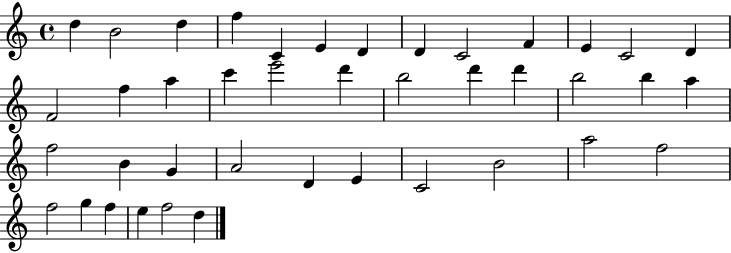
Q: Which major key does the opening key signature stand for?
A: C major